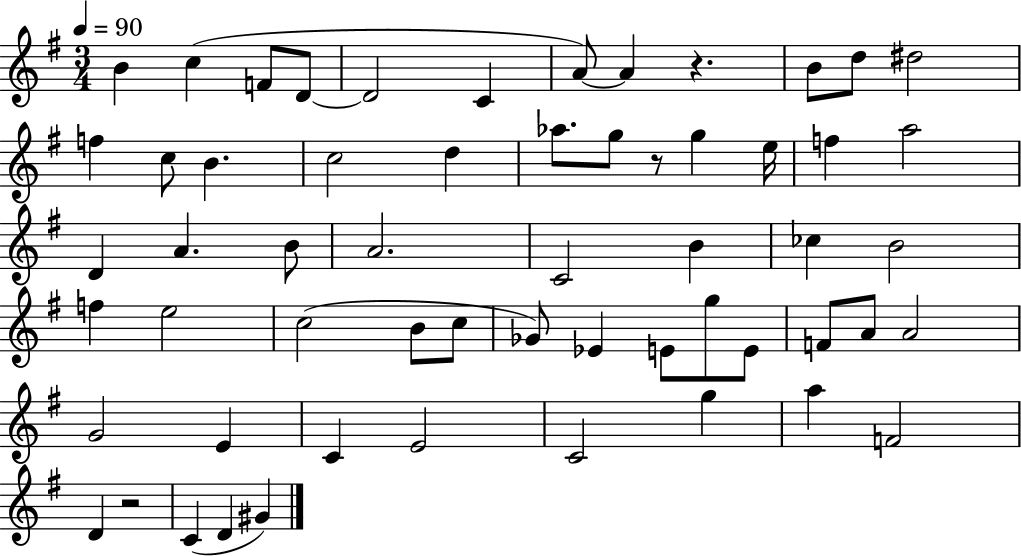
{
  \clef treble
  \numericTimeSignature
  \time 3/4
  \key g \major
  \tempo 4 = 90
  b'4 c''4( f'8 d'8~ | d'2 c'4 | a'8~) a'4 r4. | b'8 d''8 dis''2 | \break f''4 c''8 b'4. | c''2 d''4 | aes''8. g''8 r8 g''4 e''16 | f''4 a''2 | \break d'4 a'4. b'8 | a'2. | c'2 b'4 | ces''4 b'2 | \break f''4 e''2 | c''2( b'8 c''8 | ges'8) ees'4 e'8 g''8 e'8 | f'8 a'8 a'2 | \break g'2 e'4 | c'4 e'2 | c'2 g''4 | a''4 f'2 | \break d'4 r2 | c'4( d'4 gis'4) | \bar "|."
}